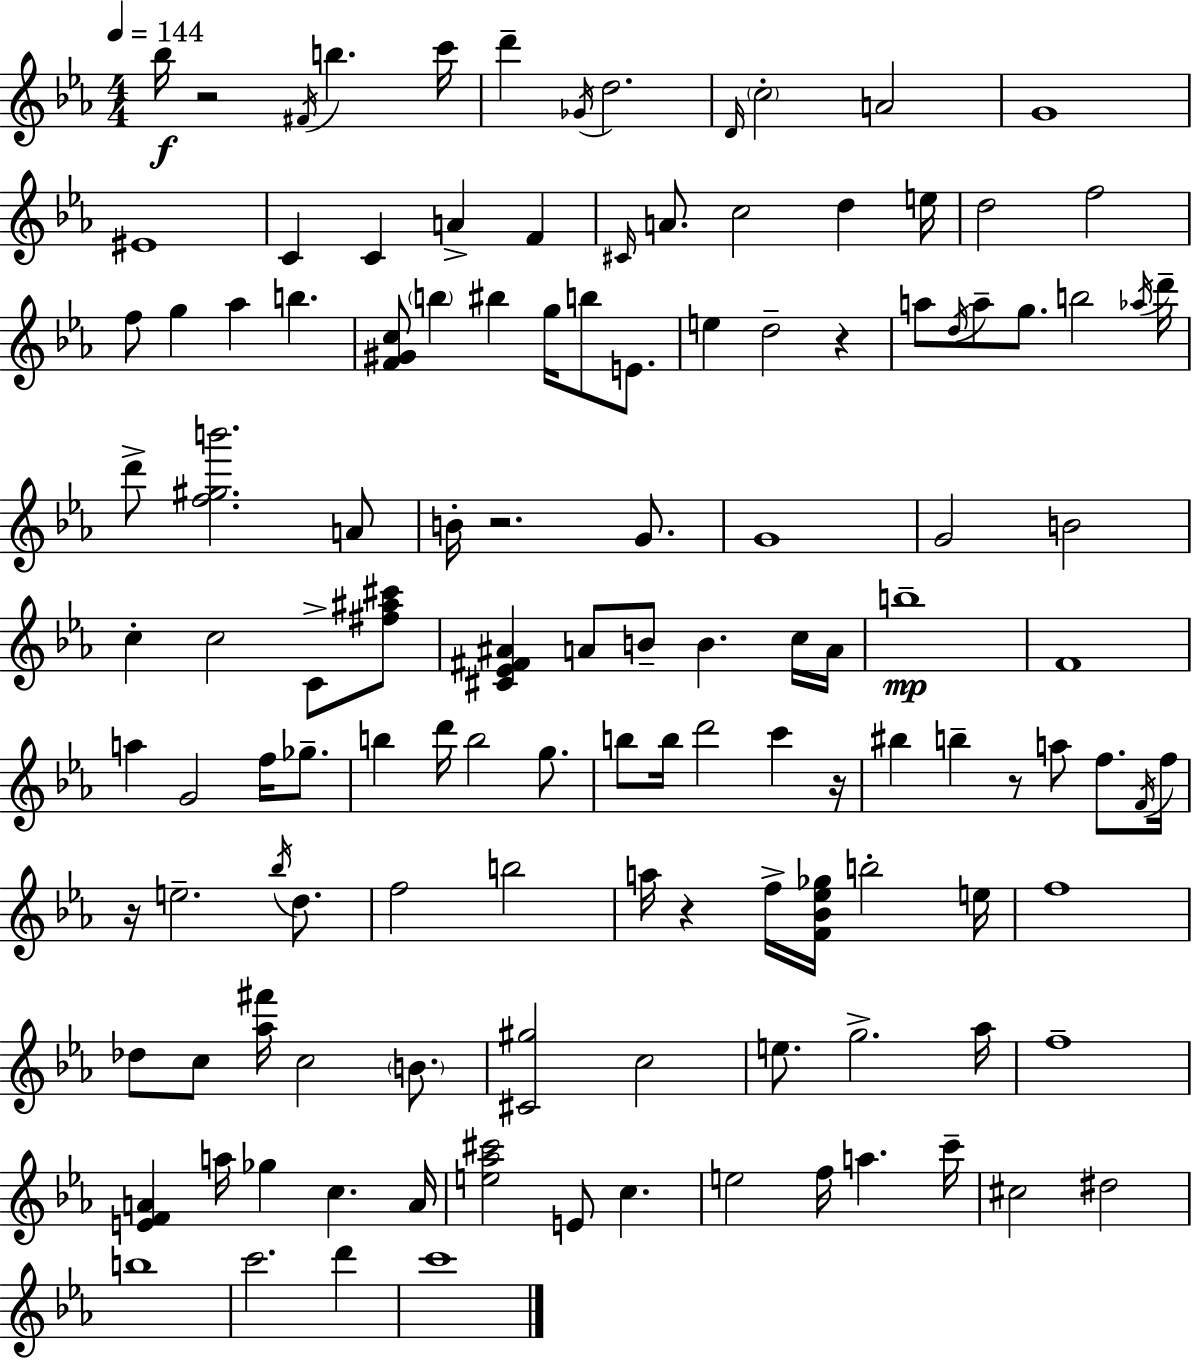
Bb5/s R/h {F#4/s} B5/q. C6/s D6/q {Gb4/s} D5/h. {D4/s} C5/h A4/h G4/w E#4/w C4/q C4/q A4/q F4/q {C#4/s} A4/e. C5/h D5/q E5/s D5/h F5/h F5/e G5/q Ab5/q B5/q. [F4,G#4,C5]/e B5/q B#5/q G5/s B5/e E4/e. E5/q D5/h R/q A5/e {D5/s} A5/e G5/e. B5/h {Ab5/s} D6/s D6/e [F5,G#5,B6]/h. A4/e B4/s R/h. G4/e. G4/w G4/h B4/h C5/q C5/h C4/e [F#5,A#5,C#6]/e [C#4,Eb4,F#4,A#4]/q A4/e B4/e B4/q. C5/s A4/s B5/w F4/w A5/q G4/h F5/s Gb5/e. B5/q D6/s B5/h G5/e. B5/e B5/s D6/h C6/q R/s B#5/q B5/q R/e A5/e F5/e. {F4/s} F5/s R/s E5/h. {Bb5/s} D5/e. F5/h B5/h A5/s R/q F5/s [F4,Bb4,Eb5,Gb5]/s B5/h E5/s F5/w Db5/e C5/e [Ab5,F#6]/s C5/h B4/e. [C#4,G#5]/h C5/h E5/e. G5/h. Ab5/s F5/w [E4,F4,A4]/q A5/s Gb5/q C5/q. A4/s [E5,Ab5,C#6]/h E4/e C5/q. E5/h F5/s A5/q. C6/s C#5/h D#5/h B5/w C6/h. D6/q C6/w